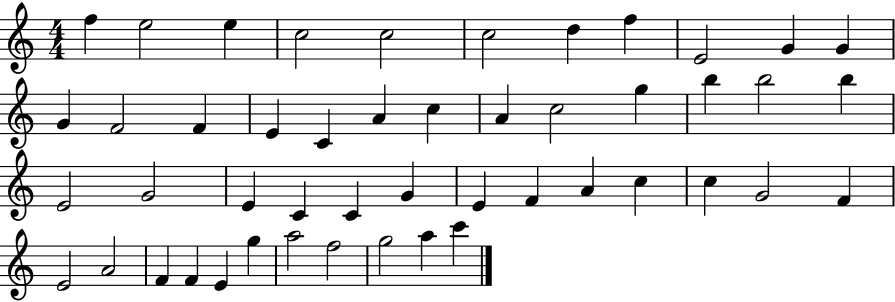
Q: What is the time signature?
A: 4/4